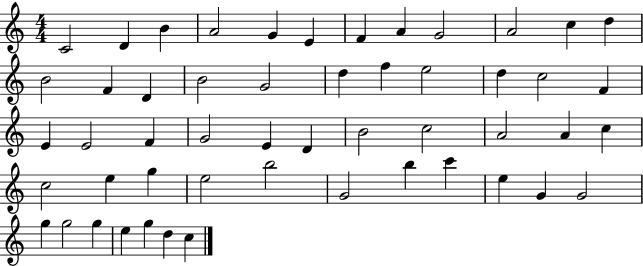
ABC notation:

X:1
T:
M:4/4
L:1/8
K:C
C4 D2 B2 | A4 G2 E2 | F2 A2 G4 | A4 c2 d2 |
B4 F2 D2 | B4 G4 | d2 f2 e4 | d2 c4 F2 |
E2 E4 F2 | G4 E2 D2 | B4 c4 | A4 A2 c2 |
c4 e2 g2 | e4 b4 | G4 b2 c'2 | e2 G2 G4 |
g2 g4 g2 | e2 g2 d2 c2 |]